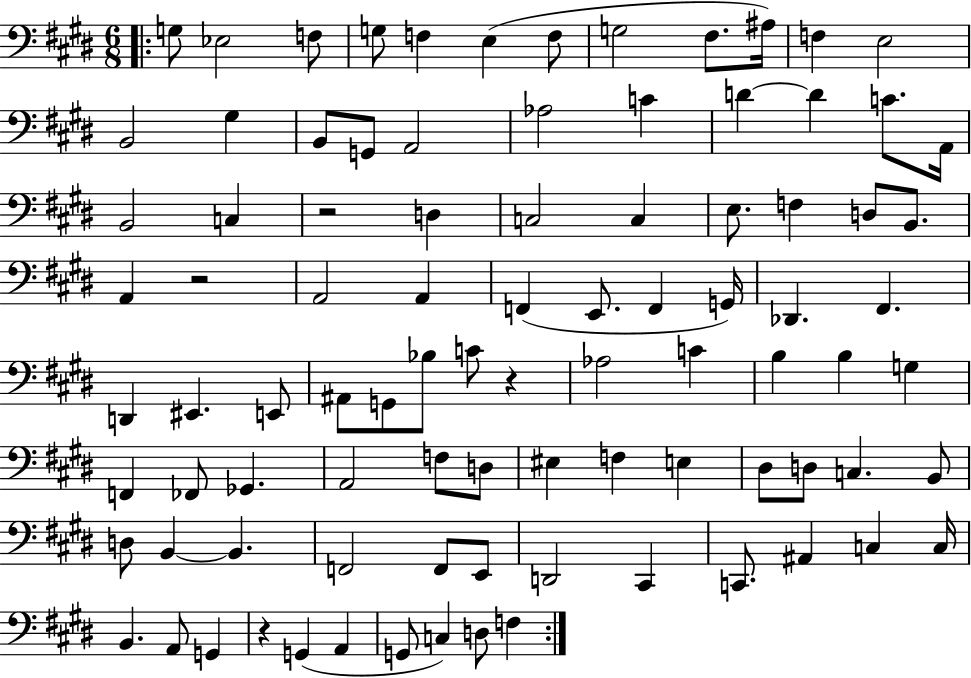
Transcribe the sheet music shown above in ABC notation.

X:1
T:
M:6/8
L:1/8
K:E clef=bass
|: =G, _E,4 =F, | =G, =F,2 (E,2 =F, | =G,4 F,3/2 ^A,/2) | =F,2 E,4 |
B,,4 G,2 | B,, =G,, A,,4 | _A,4 =C2 | =D2- =D2 =C3/2 A,,/2 |
B,,4 =C,2 | z4 =D,2 | =C,4 =C,2 | E,3/2 =F,2 =D, B,,3/2 |
A,,2 z4 | A,,4 A,,2 | (=F,,2 E,,3/2 =F,,2 =G,,/2) | _D,,3 F,,3 |
=D,,2 ^E,,3 =E,, | ^A,, =G,, _B, =C z2 | _A,4 =C2 | B,2 B,2 =G,2 |
=F,,2 _F,, _G,,3 | A,,4 =F, =D, | ^E,2 =F,2 =E,2 | D, =D, =C,3 B,, |
=D, B,,2- B,,3 | =F,,4 =F,, E,, | =D,,4 C,,2 | =C,,3/2 ^A,,2 =C,2 =C,/2 |
B,,3 A,, =G,,2 | z2 (=G,,2 A,,2 | =G,, =C,2) =D, =F,2 :|